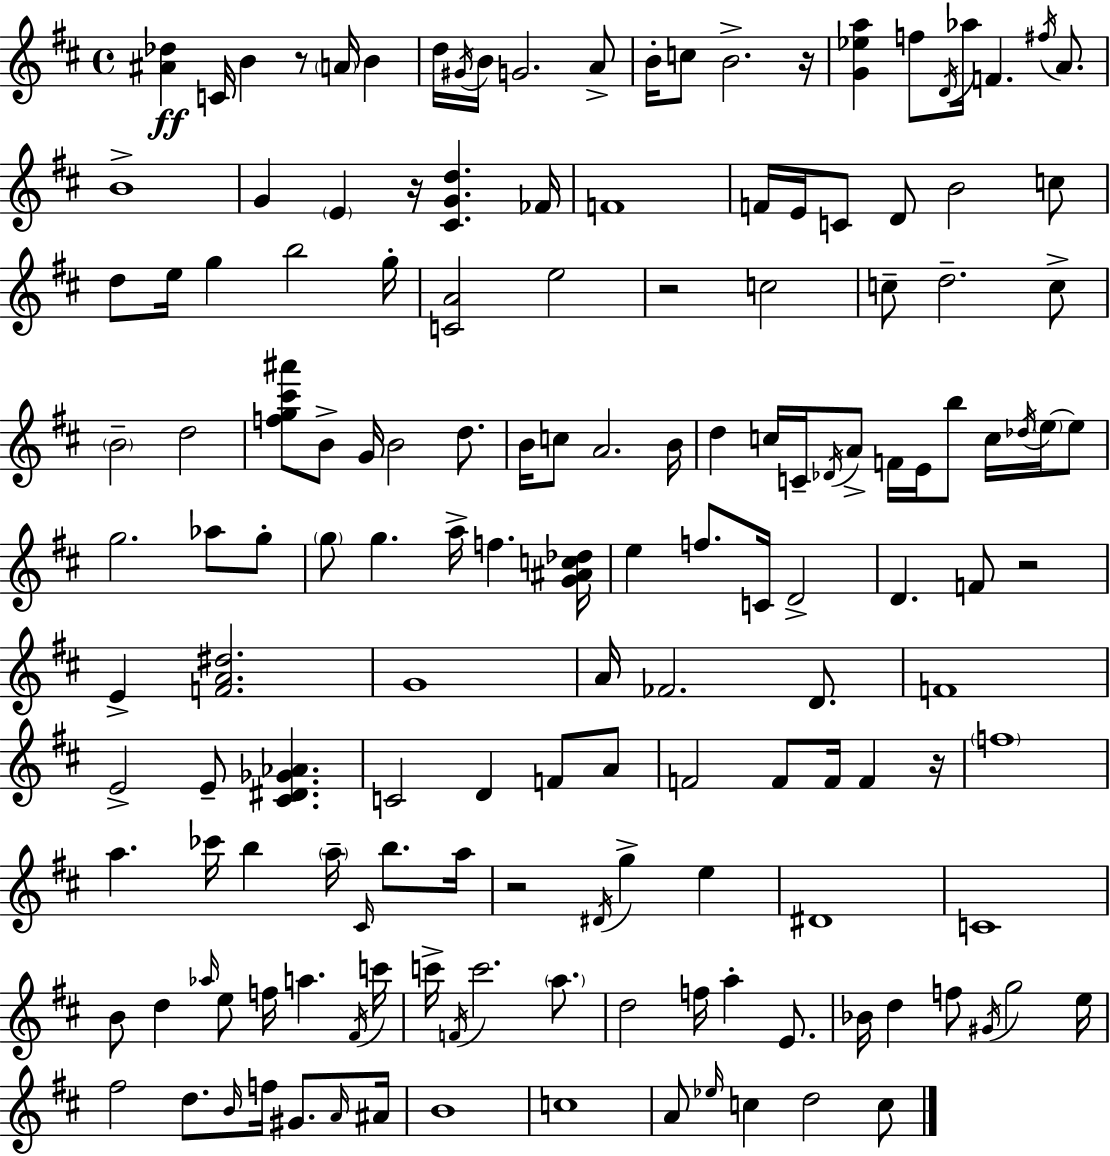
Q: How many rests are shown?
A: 7